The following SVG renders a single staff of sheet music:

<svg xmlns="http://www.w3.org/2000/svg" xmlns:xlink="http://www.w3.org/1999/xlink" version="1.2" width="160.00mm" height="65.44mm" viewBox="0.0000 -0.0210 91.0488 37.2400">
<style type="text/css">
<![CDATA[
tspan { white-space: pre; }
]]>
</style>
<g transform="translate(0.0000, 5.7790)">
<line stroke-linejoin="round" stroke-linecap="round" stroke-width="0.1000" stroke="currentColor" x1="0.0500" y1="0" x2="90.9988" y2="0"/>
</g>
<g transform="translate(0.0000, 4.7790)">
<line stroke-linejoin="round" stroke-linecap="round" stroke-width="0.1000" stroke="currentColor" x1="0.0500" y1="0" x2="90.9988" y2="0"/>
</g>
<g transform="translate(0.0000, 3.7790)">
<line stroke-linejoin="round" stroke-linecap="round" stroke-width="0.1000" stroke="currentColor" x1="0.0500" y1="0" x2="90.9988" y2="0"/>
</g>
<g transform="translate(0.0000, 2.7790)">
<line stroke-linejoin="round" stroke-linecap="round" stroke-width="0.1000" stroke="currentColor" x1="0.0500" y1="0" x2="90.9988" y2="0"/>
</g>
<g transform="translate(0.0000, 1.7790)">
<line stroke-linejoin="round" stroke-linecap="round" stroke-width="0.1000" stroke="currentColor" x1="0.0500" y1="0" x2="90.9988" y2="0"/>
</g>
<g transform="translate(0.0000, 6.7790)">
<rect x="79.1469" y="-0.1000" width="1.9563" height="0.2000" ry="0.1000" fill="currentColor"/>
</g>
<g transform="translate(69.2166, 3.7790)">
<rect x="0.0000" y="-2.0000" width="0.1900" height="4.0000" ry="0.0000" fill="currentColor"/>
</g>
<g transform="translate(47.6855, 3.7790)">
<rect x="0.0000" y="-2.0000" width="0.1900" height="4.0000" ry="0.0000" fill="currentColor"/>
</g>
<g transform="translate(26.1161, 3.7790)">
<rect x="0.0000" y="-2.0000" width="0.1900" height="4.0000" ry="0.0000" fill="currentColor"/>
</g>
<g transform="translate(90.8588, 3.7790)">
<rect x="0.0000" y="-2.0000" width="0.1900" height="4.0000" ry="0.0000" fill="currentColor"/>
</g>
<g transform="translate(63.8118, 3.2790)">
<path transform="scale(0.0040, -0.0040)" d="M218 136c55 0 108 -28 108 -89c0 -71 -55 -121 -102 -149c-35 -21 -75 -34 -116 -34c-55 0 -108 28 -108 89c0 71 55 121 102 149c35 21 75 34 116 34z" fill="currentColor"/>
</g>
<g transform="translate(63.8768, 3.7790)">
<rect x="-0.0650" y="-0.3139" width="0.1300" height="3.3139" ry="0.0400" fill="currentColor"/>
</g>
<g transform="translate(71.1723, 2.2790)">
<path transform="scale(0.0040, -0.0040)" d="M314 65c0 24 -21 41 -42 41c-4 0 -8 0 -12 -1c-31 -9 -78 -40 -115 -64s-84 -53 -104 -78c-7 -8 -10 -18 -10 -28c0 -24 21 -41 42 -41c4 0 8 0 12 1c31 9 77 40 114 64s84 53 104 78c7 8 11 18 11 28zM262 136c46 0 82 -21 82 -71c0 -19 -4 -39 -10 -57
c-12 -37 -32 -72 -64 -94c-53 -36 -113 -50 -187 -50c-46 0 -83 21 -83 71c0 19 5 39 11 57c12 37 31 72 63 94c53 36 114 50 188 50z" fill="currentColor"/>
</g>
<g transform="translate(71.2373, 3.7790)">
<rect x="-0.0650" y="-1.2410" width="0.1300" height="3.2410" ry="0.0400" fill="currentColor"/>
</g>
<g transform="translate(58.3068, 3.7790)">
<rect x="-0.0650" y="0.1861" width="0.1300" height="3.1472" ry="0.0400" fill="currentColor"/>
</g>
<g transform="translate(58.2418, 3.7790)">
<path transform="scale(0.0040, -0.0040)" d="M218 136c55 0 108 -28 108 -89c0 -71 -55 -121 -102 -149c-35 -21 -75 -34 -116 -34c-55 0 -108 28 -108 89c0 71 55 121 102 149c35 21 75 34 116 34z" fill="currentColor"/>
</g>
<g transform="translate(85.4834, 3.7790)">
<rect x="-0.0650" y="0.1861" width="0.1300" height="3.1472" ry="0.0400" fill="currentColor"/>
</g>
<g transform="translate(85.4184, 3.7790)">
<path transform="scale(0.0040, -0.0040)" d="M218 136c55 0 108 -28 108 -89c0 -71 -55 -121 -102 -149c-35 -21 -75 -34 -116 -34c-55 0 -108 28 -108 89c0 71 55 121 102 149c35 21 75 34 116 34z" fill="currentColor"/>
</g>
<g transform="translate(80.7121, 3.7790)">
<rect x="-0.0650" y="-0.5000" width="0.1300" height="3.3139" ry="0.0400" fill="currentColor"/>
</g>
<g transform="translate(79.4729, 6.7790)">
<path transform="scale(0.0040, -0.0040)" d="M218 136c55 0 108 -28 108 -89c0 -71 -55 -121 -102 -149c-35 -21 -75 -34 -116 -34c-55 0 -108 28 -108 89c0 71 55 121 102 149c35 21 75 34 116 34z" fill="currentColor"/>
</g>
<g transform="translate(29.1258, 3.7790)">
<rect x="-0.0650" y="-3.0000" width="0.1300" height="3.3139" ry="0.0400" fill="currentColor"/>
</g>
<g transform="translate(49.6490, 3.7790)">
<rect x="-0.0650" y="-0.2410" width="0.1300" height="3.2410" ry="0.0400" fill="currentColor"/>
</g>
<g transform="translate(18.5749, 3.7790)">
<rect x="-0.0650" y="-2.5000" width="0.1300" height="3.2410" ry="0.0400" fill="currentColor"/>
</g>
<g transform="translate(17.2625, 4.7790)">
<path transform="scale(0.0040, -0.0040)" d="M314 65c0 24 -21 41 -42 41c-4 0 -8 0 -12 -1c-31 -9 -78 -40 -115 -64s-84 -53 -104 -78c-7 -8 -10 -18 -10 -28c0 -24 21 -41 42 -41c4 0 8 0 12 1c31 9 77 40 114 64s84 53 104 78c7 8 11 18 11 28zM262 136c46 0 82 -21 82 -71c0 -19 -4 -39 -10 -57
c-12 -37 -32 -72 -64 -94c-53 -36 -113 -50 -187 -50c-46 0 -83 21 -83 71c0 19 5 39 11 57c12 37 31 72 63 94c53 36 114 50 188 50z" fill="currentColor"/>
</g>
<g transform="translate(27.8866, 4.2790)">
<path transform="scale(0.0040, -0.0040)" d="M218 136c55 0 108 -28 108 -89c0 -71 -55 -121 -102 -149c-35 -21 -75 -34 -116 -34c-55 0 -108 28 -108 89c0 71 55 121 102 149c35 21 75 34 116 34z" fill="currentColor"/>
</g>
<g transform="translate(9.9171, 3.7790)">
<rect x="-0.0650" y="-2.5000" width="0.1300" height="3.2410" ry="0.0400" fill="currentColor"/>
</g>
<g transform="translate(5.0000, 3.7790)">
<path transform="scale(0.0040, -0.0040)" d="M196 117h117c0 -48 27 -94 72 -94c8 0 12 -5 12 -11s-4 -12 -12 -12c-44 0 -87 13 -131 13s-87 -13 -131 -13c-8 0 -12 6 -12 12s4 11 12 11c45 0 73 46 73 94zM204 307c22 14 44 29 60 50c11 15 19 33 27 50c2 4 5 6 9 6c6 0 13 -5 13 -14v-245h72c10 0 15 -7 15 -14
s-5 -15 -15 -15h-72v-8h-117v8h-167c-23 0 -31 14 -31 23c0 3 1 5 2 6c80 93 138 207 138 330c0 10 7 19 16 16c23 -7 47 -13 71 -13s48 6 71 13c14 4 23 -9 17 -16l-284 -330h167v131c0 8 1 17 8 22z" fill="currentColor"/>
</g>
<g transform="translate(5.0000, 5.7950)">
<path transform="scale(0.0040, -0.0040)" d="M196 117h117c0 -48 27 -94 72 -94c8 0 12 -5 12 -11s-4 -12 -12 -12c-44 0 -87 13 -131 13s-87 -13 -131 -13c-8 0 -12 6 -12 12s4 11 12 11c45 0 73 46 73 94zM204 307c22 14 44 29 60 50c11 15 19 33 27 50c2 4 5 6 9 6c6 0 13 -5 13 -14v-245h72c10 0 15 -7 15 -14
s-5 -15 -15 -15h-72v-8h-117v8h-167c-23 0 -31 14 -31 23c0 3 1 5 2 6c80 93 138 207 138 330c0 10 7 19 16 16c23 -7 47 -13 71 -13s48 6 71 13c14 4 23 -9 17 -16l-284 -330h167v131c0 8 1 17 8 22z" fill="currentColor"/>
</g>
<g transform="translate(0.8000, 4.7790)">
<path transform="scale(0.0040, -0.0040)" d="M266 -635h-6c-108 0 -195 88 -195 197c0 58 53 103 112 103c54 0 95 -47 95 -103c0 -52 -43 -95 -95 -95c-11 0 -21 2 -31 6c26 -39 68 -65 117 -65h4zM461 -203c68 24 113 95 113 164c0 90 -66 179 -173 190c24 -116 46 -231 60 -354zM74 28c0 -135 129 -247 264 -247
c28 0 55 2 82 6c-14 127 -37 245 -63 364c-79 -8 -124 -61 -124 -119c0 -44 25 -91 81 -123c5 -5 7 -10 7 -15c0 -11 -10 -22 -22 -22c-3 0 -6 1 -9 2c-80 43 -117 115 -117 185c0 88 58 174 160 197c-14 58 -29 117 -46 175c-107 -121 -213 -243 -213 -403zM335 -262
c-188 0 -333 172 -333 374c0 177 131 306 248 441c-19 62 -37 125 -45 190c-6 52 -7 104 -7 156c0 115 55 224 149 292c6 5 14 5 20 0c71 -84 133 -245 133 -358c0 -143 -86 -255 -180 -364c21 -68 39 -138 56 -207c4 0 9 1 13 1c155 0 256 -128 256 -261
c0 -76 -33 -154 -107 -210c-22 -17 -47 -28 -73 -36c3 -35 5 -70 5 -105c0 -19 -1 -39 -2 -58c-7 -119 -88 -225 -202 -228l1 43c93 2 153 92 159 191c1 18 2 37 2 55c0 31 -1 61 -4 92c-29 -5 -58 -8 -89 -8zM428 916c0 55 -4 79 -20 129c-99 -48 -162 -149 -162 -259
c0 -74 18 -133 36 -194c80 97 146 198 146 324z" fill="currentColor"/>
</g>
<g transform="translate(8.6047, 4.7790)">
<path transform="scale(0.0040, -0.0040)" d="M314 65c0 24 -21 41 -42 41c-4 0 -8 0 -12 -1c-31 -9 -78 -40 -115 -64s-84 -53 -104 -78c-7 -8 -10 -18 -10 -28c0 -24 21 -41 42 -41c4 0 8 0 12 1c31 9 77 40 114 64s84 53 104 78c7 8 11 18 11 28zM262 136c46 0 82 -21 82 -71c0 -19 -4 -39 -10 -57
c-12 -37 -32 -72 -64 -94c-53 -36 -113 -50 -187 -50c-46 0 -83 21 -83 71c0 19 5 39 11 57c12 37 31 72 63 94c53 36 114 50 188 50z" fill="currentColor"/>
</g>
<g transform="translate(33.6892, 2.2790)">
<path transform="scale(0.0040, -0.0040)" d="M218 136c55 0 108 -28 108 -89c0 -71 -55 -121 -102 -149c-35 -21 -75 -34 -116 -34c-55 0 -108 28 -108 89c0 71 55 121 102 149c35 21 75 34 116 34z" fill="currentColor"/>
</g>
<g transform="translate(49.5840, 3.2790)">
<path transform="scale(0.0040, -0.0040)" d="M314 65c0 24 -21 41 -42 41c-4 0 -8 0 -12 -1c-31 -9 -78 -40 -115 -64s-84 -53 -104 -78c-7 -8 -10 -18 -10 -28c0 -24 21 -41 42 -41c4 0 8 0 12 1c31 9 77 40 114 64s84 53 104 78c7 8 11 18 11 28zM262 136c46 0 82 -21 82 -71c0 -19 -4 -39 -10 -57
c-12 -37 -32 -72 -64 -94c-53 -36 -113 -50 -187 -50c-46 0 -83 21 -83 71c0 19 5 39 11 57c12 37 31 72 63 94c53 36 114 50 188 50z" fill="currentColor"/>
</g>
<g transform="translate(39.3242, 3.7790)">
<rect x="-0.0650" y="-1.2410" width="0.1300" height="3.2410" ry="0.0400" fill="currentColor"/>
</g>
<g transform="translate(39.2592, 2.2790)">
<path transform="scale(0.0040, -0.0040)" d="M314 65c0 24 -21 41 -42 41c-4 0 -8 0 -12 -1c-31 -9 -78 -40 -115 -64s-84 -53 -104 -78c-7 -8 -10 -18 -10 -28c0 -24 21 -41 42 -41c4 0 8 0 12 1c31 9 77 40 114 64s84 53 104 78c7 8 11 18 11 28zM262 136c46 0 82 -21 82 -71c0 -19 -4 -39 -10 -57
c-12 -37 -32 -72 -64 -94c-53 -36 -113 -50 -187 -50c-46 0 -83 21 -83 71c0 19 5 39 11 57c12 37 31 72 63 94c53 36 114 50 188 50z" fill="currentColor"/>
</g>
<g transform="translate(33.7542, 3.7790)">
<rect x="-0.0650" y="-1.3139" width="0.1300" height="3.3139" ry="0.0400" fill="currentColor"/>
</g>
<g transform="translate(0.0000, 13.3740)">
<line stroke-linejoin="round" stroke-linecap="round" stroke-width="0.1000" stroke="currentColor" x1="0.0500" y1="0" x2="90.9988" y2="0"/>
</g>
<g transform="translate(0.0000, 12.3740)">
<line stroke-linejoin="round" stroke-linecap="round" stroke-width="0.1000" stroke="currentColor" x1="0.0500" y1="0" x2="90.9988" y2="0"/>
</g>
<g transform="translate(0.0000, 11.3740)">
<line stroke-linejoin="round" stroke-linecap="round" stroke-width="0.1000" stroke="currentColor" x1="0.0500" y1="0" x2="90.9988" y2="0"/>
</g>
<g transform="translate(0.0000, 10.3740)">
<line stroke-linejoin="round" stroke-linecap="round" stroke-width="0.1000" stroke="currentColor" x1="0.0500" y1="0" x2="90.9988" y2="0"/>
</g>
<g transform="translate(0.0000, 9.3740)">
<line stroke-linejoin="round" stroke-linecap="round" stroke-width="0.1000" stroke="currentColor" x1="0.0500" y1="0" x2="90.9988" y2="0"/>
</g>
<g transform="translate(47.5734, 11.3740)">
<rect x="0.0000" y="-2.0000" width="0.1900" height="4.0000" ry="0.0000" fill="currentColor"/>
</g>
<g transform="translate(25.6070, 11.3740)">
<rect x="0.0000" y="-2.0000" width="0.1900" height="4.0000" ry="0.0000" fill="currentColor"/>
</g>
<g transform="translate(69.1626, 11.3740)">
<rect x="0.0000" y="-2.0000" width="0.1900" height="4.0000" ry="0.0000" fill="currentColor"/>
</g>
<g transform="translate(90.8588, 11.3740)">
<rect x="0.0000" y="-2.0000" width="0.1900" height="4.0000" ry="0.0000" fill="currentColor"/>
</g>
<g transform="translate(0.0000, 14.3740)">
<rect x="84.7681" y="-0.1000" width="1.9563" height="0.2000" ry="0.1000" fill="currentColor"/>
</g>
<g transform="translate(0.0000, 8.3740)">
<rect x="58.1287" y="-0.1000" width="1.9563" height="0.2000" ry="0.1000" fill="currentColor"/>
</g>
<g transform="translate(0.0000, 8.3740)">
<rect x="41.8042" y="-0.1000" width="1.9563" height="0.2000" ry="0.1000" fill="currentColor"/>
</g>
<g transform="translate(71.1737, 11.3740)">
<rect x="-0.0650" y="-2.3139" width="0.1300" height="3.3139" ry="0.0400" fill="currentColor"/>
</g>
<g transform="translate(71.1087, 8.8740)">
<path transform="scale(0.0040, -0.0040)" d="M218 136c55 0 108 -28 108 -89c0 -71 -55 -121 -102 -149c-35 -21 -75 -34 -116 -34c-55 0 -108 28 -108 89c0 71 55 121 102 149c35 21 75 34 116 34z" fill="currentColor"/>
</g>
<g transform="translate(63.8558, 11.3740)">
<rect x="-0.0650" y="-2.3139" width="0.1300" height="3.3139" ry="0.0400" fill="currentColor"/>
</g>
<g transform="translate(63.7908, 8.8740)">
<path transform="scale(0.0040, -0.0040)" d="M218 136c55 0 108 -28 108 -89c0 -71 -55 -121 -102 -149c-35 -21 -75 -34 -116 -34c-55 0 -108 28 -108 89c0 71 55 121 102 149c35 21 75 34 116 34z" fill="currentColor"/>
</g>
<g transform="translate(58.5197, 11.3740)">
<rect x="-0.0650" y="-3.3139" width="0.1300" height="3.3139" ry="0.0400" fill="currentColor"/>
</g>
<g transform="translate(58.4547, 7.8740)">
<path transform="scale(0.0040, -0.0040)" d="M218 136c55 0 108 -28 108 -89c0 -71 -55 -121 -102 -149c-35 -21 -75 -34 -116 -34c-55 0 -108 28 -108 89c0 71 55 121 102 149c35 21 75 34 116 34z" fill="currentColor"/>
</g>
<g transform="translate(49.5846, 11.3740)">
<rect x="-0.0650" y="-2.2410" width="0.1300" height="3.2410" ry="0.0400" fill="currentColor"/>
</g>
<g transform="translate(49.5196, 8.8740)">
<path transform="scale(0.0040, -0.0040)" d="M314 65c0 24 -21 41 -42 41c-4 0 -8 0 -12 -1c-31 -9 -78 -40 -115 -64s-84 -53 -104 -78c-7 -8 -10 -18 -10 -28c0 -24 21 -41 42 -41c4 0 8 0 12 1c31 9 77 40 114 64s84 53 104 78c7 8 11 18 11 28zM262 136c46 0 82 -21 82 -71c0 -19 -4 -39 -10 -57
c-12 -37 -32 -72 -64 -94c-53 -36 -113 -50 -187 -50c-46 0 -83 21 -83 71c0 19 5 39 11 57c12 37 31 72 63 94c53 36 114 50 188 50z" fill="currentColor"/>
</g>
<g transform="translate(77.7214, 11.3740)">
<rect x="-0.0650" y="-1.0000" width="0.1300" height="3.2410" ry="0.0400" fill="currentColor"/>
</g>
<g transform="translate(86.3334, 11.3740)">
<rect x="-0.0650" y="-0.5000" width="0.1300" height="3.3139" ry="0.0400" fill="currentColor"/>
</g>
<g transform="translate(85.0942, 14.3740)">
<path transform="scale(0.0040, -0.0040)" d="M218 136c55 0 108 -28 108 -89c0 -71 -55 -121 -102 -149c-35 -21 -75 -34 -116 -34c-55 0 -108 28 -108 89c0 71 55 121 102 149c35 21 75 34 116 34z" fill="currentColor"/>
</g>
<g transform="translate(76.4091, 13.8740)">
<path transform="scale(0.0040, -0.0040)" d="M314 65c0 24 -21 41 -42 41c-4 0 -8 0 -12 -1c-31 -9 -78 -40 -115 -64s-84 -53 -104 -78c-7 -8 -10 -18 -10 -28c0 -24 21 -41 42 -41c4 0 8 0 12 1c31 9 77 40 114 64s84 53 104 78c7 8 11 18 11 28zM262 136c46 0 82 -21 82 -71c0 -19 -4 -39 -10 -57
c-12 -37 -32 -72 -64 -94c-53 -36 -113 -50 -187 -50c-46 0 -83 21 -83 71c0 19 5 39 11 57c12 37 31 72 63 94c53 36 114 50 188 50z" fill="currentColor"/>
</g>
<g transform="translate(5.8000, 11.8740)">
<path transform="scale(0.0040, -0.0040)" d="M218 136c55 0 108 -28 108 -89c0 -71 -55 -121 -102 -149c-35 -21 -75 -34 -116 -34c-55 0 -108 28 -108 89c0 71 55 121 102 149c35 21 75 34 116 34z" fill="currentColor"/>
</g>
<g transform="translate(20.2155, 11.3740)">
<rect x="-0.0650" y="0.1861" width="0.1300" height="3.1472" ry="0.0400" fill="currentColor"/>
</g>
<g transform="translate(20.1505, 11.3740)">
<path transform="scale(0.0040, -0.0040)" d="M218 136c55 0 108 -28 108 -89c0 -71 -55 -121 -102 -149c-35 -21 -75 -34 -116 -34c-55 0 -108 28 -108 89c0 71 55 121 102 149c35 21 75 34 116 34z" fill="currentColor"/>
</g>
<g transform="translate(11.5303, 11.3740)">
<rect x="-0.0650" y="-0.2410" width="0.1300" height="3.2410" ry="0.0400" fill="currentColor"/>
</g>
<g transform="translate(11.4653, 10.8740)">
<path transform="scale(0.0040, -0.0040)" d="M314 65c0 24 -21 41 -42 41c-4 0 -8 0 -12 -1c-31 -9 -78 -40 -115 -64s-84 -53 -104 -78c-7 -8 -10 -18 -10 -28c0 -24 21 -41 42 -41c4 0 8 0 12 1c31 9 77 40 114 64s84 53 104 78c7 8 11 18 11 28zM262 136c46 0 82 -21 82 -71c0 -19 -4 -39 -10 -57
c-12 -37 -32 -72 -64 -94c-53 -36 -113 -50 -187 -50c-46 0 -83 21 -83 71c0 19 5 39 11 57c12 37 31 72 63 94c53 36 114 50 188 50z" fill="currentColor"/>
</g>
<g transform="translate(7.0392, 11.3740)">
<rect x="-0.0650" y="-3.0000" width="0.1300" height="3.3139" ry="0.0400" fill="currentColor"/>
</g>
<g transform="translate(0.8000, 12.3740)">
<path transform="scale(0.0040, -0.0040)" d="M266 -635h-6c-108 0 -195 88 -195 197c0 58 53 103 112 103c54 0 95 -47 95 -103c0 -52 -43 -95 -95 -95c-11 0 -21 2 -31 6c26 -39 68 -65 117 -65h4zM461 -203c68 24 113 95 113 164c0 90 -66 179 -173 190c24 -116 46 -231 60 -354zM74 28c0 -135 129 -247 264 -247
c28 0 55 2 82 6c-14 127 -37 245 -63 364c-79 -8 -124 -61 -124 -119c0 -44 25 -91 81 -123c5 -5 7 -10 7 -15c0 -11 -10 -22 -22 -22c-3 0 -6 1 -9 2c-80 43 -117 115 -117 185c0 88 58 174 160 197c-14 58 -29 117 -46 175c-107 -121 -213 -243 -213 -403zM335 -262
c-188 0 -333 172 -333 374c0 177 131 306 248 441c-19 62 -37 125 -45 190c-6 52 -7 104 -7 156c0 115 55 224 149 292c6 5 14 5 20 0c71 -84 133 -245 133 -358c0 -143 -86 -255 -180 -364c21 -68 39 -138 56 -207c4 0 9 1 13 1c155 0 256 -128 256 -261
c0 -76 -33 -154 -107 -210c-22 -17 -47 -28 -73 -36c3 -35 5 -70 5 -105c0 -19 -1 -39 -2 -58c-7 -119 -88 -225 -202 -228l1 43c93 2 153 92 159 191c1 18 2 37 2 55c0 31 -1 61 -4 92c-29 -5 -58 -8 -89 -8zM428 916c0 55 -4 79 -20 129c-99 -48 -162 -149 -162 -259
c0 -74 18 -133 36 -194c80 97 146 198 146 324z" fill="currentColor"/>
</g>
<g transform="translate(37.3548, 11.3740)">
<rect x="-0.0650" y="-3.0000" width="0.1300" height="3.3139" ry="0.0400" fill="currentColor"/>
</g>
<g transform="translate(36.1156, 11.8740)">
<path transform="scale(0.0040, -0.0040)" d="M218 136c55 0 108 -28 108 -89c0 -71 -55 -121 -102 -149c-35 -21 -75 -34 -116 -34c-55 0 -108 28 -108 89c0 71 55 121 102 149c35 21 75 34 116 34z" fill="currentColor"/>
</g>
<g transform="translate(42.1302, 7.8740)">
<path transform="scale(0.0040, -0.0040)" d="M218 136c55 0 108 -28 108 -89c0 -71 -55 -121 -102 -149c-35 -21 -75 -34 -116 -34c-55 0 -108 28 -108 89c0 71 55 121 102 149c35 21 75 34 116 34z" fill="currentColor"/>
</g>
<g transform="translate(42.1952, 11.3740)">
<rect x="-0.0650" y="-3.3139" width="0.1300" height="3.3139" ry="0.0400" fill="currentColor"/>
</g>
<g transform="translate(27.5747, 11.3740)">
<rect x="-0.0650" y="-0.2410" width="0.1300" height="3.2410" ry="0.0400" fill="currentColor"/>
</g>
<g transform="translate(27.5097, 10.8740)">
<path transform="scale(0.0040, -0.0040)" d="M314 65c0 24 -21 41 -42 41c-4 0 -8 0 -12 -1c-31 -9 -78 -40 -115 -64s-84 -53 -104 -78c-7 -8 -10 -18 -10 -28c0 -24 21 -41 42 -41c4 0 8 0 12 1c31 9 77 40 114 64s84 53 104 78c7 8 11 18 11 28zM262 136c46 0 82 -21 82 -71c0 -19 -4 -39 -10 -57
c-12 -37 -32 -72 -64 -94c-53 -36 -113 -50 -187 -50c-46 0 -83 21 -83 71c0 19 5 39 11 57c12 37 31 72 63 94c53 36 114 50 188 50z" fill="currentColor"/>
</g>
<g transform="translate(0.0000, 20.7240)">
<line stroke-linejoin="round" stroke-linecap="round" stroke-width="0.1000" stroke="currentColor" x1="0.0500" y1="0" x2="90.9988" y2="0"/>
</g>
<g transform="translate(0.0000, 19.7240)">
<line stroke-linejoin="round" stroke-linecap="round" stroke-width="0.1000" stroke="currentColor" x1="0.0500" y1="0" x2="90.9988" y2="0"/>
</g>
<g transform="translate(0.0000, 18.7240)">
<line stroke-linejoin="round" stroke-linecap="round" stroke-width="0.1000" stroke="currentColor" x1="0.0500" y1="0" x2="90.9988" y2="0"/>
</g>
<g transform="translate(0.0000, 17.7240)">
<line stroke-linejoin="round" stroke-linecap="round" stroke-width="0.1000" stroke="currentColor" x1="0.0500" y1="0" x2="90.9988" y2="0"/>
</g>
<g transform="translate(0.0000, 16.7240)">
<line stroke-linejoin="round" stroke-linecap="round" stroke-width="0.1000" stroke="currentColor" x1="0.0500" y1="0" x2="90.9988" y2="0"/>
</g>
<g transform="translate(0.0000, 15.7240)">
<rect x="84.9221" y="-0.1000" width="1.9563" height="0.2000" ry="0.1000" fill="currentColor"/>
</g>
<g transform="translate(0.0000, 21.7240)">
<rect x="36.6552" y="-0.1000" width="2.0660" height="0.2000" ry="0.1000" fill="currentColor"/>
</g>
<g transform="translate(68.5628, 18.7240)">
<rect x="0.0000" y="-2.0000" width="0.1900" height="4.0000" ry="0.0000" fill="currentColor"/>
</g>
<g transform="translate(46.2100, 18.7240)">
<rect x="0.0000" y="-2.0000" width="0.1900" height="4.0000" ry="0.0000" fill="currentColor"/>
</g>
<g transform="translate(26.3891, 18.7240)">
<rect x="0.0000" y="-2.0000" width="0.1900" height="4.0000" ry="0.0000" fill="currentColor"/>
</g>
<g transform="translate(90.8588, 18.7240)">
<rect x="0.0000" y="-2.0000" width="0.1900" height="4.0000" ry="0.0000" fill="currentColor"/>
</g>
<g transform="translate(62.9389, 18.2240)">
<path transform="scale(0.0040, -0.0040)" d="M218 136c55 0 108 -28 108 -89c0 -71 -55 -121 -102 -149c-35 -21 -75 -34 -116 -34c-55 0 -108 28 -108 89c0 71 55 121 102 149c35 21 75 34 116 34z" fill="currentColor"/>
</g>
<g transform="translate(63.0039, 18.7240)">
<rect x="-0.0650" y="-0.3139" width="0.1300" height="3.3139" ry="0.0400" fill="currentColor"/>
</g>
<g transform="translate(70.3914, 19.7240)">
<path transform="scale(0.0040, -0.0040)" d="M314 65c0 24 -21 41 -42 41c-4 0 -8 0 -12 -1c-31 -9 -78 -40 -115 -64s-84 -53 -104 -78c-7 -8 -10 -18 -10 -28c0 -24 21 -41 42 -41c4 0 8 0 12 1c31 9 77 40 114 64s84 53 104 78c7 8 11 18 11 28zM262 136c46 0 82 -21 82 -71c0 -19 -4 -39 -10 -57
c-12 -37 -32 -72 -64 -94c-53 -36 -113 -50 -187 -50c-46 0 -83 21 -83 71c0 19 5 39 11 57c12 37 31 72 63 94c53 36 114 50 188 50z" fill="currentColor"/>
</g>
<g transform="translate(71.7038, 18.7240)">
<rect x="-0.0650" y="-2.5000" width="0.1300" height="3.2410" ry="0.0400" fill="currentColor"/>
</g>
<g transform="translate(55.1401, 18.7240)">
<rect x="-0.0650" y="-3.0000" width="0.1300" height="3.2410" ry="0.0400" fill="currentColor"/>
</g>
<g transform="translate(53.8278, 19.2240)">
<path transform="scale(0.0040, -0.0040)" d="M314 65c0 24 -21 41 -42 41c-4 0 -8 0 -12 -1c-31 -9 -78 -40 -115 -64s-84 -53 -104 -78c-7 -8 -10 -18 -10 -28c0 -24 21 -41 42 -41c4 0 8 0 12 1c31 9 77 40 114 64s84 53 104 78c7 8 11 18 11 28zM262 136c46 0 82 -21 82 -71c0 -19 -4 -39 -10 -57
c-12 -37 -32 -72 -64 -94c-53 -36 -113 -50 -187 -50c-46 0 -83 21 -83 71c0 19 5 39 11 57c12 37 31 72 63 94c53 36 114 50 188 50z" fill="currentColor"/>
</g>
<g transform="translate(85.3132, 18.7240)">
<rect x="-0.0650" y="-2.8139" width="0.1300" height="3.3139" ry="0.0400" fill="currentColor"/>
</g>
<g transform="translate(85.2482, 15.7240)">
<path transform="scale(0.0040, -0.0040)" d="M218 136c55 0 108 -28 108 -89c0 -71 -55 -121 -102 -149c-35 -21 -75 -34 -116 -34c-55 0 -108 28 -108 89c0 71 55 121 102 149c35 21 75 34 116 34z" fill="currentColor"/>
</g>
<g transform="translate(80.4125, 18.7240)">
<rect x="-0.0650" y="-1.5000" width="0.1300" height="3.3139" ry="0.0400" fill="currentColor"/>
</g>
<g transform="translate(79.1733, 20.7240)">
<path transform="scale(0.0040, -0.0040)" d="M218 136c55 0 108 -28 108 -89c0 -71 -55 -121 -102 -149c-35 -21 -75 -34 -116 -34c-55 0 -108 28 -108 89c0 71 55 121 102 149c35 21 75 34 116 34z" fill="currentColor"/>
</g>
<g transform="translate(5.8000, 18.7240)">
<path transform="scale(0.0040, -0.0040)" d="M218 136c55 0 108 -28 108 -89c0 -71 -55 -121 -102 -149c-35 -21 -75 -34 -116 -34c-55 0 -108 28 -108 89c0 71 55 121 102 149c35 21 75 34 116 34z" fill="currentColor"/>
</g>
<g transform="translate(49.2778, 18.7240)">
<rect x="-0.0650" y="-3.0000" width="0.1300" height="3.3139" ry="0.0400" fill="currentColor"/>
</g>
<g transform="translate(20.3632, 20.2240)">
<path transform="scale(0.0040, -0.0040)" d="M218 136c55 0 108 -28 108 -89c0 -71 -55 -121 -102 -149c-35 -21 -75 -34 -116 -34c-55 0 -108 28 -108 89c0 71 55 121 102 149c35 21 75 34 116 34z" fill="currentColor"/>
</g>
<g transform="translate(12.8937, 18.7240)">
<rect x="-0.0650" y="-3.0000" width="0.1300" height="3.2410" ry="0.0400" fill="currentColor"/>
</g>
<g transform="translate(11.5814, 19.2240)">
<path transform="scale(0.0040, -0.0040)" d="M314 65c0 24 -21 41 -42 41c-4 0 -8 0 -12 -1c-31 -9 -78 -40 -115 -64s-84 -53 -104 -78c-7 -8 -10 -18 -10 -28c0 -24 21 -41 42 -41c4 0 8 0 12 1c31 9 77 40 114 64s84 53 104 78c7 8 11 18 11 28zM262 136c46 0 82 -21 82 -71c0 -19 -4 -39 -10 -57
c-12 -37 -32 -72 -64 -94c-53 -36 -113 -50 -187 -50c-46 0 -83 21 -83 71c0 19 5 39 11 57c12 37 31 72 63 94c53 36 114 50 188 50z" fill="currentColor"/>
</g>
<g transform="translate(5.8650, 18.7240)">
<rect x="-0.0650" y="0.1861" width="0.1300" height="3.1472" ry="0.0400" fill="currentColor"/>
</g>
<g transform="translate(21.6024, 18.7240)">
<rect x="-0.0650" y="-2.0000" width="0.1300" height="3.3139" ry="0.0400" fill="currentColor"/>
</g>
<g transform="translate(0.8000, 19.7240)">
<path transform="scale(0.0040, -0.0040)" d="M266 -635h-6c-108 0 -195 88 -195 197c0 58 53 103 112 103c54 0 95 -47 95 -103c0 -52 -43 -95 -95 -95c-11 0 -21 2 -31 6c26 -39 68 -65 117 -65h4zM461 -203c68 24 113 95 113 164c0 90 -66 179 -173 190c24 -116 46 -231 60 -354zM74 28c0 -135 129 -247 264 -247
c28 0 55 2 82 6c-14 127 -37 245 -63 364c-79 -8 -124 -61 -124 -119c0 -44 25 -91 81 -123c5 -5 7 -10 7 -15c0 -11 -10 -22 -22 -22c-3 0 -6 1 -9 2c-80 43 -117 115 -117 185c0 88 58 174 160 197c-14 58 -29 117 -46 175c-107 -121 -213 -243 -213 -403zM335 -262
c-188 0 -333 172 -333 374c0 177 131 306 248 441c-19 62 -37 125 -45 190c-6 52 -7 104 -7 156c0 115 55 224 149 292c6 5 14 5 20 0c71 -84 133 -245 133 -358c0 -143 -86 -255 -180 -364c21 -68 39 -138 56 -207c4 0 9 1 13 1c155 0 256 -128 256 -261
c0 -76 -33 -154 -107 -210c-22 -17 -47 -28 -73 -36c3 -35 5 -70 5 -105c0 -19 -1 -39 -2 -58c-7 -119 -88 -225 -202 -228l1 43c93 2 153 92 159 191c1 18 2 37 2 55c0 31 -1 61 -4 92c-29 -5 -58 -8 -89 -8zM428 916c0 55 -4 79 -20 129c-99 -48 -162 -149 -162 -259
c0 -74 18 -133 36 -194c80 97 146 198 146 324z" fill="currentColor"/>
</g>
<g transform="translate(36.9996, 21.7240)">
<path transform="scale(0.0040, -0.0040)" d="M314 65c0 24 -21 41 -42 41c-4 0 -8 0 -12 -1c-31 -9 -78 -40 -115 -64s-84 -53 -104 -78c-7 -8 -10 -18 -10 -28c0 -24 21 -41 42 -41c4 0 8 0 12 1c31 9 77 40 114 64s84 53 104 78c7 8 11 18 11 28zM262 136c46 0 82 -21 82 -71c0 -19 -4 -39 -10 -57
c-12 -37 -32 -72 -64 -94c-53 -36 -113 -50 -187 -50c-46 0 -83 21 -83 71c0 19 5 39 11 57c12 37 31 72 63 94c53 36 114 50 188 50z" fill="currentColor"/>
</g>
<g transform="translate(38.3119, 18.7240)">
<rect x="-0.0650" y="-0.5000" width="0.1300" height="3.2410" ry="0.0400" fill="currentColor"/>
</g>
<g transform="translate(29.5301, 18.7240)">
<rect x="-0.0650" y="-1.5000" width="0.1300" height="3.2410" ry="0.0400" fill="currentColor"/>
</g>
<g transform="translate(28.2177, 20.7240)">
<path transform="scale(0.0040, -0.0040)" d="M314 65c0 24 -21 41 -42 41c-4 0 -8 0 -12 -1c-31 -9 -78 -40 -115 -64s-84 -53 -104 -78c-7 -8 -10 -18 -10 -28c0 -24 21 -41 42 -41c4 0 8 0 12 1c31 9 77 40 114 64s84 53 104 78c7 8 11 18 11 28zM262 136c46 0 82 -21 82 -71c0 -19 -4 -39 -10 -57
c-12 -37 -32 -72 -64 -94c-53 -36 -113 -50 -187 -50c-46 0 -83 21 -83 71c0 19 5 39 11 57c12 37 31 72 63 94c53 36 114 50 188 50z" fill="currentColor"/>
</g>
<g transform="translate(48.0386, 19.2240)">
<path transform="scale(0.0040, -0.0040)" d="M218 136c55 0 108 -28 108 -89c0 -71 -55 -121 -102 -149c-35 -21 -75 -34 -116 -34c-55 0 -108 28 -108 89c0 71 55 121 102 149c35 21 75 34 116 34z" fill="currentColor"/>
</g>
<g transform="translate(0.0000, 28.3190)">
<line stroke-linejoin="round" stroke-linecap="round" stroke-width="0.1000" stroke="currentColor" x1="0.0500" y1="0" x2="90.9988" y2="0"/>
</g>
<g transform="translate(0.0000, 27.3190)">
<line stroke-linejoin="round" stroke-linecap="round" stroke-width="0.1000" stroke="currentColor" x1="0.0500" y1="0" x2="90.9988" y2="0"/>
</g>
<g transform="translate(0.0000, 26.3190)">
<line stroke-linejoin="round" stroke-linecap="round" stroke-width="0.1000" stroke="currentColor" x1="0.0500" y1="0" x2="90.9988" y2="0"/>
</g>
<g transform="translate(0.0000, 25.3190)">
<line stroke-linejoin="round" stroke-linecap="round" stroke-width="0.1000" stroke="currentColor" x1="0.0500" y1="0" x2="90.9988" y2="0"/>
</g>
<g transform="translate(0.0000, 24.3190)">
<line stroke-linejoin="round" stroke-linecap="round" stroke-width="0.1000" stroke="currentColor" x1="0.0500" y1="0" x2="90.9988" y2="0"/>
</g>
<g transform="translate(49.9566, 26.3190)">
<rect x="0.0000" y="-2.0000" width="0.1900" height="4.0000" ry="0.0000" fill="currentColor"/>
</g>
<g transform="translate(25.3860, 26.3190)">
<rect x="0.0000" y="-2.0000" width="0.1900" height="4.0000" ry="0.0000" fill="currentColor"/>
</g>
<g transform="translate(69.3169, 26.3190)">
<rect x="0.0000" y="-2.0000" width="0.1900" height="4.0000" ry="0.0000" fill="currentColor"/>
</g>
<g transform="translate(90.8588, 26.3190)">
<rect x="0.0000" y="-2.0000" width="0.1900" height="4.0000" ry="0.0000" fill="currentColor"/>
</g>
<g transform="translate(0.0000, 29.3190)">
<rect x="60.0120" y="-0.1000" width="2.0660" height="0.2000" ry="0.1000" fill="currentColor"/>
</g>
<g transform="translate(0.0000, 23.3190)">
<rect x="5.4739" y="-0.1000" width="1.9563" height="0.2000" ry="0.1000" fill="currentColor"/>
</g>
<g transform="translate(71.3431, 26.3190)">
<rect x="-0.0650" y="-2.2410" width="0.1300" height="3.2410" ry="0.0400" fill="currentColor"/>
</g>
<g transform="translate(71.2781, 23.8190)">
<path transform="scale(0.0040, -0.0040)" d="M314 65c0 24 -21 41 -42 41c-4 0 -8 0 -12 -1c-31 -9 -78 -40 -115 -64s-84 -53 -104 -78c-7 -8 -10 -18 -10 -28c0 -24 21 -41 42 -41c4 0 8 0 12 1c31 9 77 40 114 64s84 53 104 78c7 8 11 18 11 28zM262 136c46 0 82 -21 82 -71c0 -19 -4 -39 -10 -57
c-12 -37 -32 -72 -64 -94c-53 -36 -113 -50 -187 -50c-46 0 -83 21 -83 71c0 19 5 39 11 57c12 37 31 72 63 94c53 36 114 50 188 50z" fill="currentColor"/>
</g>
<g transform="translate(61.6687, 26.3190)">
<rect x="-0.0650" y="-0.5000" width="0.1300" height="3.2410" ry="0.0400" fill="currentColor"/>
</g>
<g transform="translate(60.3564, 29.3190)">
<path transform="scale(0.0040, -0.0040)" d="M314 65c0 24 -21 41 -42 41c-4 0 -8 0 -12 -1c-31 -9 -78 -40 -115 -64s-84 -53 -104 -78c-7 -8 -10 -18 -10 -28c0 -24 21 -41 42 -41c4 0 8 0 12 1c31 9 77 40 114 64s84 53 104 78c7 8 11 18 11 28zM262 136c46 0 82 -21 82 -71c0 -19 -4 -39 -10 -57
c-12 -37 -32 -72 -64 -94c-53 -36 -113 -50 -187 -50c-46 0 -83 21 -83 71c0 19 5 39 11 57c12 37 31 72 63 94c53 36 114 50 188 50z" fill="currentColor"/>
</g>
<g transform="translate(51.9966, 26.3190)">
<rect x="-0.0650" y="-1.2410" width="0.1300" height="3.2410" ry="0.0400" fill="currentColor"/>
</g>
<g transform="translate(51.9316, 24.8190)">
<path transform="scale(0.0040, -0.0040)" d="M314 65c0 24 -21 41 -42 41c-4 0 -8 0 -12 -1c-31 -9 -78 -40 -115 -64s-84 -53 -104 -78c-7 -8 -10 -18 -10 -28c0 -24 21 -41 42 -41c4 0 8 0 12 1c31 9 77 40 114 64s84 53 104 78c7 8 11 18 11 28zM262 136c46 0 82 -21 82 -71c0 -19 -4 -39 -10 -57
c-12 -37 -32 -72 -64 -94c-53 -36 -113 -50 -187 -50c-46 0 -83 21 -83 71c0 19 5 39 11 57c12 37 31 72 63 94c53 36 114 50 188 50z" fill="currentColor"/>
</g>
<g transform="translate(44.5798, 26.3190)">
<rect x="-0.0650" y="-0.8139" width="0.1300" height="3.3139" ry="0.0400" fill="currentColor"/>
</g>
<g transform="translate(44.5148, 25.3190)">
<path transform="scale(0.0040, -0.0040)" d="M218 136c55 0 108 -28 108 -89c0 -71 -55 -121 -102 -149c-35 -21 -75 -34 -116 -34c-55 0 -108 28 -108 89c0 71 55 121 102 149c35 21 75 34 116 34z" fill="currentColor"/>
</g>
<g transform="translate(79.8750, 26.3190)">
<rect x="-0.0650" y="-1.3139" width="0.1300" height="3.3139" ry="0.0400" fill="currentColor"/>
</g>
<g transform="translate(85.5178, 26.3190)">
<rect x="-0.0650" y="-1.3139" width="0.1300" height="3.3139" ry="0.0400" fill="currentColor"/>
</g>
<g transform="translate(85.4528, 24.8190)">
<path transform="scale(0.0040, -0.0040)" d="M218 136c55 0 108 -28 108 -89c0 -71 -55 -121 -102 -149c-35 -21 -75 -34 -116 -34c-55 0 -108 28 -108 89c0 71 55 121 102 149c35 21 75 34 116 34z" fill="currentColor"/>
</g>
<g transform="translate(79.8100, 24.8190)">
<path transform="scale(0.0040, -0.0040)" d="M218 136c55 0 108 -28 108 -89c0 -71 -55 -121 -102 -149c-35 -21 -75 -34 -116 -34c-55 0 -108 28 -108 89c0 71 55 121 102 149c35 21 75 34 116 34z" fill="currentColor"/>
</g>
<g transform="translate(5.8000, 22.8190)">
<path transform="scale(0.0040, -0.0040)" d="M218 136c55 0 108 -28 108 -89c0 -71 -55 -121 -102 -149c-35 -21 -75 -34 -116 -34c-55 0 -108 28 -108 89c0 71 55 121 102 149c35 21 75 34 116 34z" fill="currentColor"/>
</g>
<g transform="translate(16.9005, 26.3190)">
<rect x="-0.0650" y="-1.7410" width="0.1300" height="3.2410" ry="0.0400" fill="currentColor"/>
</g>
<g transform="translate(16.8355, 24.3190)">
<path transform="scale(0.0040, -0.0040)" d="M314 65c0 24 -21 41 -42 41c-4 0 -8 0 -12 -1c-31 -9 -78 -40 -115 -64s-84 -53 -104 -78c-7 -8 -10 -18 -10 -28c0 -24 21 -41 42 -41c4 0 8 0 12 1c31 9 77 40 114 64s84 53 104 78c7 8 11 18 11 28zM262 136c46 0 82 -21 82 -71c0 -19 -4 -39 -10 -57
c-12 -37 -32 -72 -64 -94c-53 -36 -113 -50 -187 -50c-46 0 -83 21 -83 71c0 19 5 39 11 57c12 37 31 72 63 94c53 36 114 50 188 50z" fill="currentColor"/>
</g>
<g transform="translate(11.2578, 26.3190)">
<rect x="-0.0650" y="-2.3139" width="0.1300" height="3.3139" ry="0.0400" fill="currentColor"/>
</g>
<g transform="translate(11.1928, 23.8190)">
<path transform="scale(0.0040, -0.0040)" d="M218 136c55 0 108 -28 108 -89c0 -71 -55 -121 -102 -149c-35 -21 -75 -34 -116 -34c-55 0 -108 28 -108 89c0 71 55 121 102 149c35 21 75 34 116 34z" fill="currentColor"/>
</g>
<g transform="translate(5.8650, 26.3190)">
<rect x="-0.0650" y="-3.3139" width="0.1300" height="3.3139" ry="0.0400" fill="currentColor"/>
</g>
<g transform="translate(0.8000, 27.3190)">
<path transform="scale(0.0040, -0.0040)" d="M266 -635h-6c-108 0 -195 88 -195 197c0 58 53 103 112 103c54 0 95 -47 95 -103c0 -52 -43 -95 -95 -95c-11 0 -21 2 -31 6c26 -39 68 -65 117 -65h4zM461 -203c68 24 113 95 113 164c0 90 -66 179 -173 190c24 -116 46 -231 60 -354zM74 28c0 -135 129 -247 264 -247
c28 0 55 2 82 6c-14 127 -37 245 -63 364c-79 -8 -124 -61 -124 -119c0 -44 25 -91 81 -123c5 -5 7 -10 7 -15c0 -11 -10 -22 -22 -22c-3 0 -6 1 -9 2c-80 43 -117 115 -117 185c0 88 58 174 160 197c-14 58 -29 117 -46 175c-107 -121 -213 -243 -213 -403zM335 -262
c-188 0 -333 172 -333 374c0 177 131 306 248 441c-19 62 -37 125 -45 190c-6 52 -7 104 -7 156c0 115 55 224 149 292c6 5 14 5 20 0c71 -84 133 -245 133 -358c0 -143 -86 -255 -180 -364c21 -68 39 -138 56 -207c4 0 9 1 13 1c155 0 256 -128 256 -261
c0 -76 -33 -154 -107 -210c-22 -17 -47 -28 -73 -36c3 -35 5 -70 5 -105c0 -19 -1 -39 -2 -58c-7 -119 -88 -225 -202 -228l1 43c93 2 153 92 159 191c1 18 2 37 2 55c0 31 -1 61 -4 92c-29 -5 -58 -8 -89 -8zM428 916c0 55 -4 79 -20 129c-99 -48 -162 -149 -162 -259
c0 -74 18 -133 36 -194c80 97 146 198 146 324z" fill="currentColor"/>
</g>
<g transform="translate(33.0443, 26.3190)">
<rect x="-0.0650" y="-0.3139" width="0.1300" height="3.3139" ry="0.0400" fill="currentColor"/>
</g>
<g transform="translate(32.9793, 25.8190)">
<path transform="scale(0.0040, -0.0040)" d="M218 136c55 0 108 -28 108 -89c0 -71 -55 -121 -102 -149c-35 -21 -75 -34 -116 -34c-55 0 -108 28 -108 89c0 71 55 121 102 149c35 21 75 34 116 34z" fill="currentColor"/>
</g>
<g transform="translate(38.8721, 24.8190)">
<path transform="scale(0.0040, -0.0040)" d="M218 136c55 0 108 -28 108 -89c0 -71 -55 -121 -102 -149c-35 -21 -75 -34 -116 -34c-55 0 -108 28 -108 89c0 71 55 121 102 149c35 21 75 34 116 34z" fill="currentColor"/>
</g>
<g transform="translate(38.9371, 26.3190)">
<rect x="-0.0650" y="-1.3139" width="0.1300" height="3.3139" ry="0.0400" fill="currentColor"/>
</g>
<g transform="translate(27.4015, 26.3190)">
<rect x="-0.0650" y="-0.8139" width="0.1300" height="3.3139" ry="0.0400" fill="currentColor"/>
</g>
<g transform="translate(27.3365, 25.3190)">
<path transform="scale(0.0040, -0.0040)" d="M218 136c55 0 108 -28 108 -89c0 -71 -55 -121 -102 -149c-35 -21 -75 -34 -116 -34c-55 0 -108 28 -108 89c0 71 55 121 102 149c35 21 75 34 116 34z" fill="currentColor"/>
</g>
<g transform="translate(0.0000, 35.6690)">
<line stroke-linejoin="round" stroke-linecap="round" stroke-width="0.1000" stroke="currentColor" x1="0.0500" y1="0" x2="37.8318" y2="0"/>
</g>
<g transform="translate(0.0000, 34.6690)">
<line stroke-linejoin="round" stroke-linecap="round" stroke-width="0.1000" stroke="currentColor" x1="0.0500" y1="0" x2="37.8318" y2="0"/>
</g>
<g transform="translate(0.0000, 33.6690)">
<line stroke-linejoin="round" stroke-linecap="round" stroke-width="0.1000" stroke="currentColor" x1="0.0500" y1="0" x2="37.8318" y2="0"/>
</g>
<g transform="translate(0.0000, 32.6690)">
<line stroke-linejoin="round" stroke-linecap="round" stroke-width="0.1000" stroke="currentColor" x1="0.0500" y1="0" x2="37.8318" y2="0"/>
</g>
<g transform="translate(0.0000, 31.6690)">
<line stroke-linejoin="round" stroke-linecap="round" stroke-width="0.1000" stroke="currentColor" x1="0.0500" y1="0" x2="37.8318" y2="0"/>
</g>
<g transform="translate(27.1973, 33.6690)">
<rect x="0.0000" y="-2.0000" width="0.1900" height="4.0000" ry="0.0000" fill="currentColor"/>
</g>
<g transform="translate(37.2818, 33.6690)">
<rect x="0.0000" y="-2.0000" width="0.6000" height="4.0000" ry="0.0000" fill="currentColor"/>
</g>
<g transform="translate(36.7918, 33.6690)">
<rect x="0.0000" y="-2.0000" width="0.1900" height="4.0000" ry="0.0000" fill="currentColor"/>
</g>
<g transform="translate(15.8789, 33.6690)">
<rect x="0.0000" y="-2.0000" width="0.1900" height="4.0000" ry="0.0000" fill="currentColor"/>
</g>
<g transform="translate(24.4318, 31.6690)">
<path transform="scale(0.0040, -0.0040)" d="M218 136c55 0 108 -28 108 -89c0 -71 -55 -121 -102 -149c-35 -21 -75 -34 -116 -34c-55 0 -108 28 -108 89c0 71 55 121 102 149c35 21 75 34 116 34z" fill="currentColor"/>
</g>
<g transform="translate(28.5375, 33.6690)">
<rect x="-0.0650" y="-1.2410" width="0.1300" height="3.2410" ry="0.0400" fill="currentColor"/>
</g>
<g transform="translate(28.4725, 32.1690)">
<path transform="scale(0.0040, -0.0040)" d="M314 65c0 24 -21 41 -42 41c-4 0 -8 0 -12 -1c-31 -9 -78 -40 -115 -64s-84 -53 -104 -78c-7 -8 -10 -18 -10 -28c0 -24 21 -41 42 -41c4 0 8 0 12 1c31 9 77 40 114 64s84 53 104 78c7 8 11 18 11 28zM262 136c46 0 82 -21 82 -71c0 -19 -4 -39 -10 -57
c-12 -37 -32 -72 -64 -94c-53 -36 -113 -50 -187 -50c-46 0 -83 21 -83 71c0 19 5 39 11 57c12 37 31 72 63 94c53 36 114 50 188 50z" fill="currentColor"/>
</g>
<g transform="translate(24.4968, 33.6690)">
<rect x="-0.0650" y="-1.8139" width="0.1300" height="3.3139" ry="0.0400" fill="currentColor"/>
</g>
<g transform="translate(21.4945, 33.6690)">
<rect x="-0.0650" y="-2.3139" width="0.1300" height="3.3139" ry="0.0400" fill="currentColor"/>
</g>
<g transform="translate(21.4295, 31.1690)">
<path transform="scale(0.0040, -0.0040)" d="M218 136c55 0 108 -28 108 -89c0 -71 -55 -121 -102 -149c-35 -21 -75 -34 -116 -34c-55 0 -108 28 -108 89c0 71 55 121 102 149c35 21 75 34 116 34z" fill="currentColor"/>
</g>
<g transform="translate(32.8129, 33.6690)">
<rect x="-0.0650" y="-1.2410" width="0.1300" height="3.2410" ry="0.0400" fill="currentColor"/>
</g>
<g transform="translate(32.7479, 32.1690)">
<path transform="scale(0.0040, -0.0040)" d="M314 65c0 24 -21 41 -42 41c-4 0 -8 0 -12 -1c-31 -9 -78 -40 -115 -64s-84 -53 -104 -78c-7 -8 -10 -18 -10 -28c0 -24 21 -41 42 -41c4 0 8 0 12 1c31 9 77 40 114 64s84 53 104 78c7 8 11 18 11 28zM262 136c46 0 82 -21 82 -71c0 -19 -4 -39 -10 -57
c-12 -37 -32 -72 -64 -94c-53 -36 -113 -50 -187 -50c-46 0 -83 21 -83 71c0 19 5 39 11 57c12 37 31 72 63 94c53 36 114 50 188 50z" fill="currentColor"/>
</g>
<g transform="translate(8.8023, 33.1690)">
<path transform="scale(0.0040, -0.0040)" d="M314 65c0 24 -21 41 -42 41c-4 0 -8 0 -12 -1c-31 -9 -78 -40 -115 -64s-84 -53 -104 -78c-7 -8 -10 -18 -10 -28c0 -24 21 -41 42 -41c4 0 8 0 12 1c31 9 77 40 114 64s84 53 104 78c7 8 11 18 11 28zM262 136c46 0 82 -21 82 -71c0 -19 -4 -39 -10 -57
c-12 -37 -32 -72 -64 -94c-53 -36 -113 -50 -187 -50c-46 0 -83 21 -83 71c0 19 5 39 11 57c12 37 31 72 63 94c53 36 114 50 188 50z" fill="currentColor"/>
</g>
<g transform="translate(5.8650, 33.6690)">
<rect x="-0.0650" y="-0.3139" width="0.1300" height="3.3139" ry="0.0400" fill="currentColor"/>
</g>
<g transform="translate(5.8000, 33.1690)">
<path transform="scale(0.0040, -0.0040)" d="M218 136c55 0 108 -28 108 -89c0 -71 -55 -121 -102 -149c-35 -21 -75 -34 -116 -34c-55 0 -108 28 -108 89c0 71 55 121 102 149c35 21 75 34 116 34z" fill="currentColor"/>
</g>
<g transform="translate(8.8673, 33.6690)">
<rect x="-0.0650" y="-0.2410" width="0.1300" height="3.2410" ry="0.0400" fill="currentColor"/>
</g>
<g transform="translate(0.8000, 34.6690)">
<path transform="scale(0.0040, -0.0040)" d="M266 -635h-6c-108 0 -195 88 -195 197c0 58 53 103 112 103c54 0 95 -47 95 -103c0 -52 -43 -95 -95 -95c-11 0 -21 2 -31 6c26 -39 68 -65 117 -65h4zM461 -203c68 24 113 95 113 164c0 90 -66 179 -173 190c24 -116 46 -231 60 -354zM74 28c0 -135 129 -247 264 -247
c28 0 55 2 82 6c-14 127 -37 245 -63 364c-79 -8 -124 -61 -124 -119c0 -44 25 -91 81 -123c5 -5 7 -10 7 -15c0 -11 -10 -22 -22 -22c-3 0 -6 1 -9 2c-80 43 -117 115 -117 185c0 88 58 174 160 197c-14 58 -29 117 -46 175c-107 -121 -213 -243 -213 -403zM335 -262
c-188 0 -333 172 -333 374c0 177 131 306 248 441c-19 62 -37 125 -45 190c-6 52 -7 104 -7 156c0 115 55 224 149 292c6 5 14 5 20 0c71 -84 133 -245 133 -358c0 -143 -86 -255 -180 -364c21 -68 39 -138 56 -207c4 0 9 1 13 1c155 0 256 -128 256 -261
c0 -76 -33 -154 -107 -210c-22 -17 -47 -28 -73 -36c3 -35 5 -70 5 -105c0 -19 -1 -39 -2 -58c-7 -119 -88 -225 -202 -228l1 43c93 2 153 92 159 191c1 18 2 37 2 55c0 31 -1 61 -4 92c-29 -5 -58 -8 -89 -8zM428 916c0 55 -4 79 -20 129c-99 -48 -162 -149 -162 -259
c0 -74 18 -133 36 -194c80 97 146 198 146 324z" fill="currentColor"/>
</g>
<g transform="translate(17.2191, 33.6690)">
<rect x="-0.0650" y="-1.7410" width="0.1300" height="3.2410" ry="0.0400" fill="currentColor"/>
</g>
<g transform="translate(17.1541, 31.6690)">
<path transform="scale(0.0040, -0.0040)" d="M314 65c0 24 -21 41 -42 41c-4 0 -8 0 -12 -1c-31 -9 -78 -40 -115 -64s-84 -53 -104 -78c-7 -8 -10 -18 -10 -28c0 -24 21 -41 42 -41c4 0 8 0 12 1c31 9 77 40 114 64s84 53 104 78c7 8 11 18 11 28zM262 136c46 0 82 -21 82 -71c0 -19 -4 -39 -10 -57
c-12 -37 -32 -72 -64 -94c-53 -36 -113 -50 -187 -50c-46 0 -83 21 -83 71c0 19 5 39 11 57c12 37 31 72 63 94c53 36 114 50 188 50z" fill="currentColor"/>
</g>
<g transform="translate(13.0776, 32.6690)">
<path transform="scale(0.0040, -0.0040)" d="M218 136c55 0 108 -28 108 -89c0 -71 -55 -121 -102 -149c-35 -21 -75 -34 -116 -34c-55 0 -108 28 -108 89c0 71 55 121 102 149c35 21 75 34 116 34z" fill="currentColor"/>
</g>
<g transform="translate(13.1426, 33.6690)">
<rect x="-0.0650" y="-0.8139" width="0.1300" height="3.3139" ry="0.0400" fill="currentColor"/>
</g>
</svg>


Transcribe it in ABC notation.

X:1
T:
M:4/4
L:1/8
K:C
G4 G4 | A2 e2 e4 | c4 B2 c2 | e4 C2 B2 |
A2 c4 B2 | c4 A2 b2 | g4 b2 g2 | g2 D4 C2 |
B2 A4 F2 | E4 C4 | A2 A4 c2 | G4 E2 a2 |
b2 g2 f4 | d2 c2 e2 d2 | e4 C4 | g4 e2 e2 |
c2 c4 d2 | f4 g2 f2 | e4 e4 |]